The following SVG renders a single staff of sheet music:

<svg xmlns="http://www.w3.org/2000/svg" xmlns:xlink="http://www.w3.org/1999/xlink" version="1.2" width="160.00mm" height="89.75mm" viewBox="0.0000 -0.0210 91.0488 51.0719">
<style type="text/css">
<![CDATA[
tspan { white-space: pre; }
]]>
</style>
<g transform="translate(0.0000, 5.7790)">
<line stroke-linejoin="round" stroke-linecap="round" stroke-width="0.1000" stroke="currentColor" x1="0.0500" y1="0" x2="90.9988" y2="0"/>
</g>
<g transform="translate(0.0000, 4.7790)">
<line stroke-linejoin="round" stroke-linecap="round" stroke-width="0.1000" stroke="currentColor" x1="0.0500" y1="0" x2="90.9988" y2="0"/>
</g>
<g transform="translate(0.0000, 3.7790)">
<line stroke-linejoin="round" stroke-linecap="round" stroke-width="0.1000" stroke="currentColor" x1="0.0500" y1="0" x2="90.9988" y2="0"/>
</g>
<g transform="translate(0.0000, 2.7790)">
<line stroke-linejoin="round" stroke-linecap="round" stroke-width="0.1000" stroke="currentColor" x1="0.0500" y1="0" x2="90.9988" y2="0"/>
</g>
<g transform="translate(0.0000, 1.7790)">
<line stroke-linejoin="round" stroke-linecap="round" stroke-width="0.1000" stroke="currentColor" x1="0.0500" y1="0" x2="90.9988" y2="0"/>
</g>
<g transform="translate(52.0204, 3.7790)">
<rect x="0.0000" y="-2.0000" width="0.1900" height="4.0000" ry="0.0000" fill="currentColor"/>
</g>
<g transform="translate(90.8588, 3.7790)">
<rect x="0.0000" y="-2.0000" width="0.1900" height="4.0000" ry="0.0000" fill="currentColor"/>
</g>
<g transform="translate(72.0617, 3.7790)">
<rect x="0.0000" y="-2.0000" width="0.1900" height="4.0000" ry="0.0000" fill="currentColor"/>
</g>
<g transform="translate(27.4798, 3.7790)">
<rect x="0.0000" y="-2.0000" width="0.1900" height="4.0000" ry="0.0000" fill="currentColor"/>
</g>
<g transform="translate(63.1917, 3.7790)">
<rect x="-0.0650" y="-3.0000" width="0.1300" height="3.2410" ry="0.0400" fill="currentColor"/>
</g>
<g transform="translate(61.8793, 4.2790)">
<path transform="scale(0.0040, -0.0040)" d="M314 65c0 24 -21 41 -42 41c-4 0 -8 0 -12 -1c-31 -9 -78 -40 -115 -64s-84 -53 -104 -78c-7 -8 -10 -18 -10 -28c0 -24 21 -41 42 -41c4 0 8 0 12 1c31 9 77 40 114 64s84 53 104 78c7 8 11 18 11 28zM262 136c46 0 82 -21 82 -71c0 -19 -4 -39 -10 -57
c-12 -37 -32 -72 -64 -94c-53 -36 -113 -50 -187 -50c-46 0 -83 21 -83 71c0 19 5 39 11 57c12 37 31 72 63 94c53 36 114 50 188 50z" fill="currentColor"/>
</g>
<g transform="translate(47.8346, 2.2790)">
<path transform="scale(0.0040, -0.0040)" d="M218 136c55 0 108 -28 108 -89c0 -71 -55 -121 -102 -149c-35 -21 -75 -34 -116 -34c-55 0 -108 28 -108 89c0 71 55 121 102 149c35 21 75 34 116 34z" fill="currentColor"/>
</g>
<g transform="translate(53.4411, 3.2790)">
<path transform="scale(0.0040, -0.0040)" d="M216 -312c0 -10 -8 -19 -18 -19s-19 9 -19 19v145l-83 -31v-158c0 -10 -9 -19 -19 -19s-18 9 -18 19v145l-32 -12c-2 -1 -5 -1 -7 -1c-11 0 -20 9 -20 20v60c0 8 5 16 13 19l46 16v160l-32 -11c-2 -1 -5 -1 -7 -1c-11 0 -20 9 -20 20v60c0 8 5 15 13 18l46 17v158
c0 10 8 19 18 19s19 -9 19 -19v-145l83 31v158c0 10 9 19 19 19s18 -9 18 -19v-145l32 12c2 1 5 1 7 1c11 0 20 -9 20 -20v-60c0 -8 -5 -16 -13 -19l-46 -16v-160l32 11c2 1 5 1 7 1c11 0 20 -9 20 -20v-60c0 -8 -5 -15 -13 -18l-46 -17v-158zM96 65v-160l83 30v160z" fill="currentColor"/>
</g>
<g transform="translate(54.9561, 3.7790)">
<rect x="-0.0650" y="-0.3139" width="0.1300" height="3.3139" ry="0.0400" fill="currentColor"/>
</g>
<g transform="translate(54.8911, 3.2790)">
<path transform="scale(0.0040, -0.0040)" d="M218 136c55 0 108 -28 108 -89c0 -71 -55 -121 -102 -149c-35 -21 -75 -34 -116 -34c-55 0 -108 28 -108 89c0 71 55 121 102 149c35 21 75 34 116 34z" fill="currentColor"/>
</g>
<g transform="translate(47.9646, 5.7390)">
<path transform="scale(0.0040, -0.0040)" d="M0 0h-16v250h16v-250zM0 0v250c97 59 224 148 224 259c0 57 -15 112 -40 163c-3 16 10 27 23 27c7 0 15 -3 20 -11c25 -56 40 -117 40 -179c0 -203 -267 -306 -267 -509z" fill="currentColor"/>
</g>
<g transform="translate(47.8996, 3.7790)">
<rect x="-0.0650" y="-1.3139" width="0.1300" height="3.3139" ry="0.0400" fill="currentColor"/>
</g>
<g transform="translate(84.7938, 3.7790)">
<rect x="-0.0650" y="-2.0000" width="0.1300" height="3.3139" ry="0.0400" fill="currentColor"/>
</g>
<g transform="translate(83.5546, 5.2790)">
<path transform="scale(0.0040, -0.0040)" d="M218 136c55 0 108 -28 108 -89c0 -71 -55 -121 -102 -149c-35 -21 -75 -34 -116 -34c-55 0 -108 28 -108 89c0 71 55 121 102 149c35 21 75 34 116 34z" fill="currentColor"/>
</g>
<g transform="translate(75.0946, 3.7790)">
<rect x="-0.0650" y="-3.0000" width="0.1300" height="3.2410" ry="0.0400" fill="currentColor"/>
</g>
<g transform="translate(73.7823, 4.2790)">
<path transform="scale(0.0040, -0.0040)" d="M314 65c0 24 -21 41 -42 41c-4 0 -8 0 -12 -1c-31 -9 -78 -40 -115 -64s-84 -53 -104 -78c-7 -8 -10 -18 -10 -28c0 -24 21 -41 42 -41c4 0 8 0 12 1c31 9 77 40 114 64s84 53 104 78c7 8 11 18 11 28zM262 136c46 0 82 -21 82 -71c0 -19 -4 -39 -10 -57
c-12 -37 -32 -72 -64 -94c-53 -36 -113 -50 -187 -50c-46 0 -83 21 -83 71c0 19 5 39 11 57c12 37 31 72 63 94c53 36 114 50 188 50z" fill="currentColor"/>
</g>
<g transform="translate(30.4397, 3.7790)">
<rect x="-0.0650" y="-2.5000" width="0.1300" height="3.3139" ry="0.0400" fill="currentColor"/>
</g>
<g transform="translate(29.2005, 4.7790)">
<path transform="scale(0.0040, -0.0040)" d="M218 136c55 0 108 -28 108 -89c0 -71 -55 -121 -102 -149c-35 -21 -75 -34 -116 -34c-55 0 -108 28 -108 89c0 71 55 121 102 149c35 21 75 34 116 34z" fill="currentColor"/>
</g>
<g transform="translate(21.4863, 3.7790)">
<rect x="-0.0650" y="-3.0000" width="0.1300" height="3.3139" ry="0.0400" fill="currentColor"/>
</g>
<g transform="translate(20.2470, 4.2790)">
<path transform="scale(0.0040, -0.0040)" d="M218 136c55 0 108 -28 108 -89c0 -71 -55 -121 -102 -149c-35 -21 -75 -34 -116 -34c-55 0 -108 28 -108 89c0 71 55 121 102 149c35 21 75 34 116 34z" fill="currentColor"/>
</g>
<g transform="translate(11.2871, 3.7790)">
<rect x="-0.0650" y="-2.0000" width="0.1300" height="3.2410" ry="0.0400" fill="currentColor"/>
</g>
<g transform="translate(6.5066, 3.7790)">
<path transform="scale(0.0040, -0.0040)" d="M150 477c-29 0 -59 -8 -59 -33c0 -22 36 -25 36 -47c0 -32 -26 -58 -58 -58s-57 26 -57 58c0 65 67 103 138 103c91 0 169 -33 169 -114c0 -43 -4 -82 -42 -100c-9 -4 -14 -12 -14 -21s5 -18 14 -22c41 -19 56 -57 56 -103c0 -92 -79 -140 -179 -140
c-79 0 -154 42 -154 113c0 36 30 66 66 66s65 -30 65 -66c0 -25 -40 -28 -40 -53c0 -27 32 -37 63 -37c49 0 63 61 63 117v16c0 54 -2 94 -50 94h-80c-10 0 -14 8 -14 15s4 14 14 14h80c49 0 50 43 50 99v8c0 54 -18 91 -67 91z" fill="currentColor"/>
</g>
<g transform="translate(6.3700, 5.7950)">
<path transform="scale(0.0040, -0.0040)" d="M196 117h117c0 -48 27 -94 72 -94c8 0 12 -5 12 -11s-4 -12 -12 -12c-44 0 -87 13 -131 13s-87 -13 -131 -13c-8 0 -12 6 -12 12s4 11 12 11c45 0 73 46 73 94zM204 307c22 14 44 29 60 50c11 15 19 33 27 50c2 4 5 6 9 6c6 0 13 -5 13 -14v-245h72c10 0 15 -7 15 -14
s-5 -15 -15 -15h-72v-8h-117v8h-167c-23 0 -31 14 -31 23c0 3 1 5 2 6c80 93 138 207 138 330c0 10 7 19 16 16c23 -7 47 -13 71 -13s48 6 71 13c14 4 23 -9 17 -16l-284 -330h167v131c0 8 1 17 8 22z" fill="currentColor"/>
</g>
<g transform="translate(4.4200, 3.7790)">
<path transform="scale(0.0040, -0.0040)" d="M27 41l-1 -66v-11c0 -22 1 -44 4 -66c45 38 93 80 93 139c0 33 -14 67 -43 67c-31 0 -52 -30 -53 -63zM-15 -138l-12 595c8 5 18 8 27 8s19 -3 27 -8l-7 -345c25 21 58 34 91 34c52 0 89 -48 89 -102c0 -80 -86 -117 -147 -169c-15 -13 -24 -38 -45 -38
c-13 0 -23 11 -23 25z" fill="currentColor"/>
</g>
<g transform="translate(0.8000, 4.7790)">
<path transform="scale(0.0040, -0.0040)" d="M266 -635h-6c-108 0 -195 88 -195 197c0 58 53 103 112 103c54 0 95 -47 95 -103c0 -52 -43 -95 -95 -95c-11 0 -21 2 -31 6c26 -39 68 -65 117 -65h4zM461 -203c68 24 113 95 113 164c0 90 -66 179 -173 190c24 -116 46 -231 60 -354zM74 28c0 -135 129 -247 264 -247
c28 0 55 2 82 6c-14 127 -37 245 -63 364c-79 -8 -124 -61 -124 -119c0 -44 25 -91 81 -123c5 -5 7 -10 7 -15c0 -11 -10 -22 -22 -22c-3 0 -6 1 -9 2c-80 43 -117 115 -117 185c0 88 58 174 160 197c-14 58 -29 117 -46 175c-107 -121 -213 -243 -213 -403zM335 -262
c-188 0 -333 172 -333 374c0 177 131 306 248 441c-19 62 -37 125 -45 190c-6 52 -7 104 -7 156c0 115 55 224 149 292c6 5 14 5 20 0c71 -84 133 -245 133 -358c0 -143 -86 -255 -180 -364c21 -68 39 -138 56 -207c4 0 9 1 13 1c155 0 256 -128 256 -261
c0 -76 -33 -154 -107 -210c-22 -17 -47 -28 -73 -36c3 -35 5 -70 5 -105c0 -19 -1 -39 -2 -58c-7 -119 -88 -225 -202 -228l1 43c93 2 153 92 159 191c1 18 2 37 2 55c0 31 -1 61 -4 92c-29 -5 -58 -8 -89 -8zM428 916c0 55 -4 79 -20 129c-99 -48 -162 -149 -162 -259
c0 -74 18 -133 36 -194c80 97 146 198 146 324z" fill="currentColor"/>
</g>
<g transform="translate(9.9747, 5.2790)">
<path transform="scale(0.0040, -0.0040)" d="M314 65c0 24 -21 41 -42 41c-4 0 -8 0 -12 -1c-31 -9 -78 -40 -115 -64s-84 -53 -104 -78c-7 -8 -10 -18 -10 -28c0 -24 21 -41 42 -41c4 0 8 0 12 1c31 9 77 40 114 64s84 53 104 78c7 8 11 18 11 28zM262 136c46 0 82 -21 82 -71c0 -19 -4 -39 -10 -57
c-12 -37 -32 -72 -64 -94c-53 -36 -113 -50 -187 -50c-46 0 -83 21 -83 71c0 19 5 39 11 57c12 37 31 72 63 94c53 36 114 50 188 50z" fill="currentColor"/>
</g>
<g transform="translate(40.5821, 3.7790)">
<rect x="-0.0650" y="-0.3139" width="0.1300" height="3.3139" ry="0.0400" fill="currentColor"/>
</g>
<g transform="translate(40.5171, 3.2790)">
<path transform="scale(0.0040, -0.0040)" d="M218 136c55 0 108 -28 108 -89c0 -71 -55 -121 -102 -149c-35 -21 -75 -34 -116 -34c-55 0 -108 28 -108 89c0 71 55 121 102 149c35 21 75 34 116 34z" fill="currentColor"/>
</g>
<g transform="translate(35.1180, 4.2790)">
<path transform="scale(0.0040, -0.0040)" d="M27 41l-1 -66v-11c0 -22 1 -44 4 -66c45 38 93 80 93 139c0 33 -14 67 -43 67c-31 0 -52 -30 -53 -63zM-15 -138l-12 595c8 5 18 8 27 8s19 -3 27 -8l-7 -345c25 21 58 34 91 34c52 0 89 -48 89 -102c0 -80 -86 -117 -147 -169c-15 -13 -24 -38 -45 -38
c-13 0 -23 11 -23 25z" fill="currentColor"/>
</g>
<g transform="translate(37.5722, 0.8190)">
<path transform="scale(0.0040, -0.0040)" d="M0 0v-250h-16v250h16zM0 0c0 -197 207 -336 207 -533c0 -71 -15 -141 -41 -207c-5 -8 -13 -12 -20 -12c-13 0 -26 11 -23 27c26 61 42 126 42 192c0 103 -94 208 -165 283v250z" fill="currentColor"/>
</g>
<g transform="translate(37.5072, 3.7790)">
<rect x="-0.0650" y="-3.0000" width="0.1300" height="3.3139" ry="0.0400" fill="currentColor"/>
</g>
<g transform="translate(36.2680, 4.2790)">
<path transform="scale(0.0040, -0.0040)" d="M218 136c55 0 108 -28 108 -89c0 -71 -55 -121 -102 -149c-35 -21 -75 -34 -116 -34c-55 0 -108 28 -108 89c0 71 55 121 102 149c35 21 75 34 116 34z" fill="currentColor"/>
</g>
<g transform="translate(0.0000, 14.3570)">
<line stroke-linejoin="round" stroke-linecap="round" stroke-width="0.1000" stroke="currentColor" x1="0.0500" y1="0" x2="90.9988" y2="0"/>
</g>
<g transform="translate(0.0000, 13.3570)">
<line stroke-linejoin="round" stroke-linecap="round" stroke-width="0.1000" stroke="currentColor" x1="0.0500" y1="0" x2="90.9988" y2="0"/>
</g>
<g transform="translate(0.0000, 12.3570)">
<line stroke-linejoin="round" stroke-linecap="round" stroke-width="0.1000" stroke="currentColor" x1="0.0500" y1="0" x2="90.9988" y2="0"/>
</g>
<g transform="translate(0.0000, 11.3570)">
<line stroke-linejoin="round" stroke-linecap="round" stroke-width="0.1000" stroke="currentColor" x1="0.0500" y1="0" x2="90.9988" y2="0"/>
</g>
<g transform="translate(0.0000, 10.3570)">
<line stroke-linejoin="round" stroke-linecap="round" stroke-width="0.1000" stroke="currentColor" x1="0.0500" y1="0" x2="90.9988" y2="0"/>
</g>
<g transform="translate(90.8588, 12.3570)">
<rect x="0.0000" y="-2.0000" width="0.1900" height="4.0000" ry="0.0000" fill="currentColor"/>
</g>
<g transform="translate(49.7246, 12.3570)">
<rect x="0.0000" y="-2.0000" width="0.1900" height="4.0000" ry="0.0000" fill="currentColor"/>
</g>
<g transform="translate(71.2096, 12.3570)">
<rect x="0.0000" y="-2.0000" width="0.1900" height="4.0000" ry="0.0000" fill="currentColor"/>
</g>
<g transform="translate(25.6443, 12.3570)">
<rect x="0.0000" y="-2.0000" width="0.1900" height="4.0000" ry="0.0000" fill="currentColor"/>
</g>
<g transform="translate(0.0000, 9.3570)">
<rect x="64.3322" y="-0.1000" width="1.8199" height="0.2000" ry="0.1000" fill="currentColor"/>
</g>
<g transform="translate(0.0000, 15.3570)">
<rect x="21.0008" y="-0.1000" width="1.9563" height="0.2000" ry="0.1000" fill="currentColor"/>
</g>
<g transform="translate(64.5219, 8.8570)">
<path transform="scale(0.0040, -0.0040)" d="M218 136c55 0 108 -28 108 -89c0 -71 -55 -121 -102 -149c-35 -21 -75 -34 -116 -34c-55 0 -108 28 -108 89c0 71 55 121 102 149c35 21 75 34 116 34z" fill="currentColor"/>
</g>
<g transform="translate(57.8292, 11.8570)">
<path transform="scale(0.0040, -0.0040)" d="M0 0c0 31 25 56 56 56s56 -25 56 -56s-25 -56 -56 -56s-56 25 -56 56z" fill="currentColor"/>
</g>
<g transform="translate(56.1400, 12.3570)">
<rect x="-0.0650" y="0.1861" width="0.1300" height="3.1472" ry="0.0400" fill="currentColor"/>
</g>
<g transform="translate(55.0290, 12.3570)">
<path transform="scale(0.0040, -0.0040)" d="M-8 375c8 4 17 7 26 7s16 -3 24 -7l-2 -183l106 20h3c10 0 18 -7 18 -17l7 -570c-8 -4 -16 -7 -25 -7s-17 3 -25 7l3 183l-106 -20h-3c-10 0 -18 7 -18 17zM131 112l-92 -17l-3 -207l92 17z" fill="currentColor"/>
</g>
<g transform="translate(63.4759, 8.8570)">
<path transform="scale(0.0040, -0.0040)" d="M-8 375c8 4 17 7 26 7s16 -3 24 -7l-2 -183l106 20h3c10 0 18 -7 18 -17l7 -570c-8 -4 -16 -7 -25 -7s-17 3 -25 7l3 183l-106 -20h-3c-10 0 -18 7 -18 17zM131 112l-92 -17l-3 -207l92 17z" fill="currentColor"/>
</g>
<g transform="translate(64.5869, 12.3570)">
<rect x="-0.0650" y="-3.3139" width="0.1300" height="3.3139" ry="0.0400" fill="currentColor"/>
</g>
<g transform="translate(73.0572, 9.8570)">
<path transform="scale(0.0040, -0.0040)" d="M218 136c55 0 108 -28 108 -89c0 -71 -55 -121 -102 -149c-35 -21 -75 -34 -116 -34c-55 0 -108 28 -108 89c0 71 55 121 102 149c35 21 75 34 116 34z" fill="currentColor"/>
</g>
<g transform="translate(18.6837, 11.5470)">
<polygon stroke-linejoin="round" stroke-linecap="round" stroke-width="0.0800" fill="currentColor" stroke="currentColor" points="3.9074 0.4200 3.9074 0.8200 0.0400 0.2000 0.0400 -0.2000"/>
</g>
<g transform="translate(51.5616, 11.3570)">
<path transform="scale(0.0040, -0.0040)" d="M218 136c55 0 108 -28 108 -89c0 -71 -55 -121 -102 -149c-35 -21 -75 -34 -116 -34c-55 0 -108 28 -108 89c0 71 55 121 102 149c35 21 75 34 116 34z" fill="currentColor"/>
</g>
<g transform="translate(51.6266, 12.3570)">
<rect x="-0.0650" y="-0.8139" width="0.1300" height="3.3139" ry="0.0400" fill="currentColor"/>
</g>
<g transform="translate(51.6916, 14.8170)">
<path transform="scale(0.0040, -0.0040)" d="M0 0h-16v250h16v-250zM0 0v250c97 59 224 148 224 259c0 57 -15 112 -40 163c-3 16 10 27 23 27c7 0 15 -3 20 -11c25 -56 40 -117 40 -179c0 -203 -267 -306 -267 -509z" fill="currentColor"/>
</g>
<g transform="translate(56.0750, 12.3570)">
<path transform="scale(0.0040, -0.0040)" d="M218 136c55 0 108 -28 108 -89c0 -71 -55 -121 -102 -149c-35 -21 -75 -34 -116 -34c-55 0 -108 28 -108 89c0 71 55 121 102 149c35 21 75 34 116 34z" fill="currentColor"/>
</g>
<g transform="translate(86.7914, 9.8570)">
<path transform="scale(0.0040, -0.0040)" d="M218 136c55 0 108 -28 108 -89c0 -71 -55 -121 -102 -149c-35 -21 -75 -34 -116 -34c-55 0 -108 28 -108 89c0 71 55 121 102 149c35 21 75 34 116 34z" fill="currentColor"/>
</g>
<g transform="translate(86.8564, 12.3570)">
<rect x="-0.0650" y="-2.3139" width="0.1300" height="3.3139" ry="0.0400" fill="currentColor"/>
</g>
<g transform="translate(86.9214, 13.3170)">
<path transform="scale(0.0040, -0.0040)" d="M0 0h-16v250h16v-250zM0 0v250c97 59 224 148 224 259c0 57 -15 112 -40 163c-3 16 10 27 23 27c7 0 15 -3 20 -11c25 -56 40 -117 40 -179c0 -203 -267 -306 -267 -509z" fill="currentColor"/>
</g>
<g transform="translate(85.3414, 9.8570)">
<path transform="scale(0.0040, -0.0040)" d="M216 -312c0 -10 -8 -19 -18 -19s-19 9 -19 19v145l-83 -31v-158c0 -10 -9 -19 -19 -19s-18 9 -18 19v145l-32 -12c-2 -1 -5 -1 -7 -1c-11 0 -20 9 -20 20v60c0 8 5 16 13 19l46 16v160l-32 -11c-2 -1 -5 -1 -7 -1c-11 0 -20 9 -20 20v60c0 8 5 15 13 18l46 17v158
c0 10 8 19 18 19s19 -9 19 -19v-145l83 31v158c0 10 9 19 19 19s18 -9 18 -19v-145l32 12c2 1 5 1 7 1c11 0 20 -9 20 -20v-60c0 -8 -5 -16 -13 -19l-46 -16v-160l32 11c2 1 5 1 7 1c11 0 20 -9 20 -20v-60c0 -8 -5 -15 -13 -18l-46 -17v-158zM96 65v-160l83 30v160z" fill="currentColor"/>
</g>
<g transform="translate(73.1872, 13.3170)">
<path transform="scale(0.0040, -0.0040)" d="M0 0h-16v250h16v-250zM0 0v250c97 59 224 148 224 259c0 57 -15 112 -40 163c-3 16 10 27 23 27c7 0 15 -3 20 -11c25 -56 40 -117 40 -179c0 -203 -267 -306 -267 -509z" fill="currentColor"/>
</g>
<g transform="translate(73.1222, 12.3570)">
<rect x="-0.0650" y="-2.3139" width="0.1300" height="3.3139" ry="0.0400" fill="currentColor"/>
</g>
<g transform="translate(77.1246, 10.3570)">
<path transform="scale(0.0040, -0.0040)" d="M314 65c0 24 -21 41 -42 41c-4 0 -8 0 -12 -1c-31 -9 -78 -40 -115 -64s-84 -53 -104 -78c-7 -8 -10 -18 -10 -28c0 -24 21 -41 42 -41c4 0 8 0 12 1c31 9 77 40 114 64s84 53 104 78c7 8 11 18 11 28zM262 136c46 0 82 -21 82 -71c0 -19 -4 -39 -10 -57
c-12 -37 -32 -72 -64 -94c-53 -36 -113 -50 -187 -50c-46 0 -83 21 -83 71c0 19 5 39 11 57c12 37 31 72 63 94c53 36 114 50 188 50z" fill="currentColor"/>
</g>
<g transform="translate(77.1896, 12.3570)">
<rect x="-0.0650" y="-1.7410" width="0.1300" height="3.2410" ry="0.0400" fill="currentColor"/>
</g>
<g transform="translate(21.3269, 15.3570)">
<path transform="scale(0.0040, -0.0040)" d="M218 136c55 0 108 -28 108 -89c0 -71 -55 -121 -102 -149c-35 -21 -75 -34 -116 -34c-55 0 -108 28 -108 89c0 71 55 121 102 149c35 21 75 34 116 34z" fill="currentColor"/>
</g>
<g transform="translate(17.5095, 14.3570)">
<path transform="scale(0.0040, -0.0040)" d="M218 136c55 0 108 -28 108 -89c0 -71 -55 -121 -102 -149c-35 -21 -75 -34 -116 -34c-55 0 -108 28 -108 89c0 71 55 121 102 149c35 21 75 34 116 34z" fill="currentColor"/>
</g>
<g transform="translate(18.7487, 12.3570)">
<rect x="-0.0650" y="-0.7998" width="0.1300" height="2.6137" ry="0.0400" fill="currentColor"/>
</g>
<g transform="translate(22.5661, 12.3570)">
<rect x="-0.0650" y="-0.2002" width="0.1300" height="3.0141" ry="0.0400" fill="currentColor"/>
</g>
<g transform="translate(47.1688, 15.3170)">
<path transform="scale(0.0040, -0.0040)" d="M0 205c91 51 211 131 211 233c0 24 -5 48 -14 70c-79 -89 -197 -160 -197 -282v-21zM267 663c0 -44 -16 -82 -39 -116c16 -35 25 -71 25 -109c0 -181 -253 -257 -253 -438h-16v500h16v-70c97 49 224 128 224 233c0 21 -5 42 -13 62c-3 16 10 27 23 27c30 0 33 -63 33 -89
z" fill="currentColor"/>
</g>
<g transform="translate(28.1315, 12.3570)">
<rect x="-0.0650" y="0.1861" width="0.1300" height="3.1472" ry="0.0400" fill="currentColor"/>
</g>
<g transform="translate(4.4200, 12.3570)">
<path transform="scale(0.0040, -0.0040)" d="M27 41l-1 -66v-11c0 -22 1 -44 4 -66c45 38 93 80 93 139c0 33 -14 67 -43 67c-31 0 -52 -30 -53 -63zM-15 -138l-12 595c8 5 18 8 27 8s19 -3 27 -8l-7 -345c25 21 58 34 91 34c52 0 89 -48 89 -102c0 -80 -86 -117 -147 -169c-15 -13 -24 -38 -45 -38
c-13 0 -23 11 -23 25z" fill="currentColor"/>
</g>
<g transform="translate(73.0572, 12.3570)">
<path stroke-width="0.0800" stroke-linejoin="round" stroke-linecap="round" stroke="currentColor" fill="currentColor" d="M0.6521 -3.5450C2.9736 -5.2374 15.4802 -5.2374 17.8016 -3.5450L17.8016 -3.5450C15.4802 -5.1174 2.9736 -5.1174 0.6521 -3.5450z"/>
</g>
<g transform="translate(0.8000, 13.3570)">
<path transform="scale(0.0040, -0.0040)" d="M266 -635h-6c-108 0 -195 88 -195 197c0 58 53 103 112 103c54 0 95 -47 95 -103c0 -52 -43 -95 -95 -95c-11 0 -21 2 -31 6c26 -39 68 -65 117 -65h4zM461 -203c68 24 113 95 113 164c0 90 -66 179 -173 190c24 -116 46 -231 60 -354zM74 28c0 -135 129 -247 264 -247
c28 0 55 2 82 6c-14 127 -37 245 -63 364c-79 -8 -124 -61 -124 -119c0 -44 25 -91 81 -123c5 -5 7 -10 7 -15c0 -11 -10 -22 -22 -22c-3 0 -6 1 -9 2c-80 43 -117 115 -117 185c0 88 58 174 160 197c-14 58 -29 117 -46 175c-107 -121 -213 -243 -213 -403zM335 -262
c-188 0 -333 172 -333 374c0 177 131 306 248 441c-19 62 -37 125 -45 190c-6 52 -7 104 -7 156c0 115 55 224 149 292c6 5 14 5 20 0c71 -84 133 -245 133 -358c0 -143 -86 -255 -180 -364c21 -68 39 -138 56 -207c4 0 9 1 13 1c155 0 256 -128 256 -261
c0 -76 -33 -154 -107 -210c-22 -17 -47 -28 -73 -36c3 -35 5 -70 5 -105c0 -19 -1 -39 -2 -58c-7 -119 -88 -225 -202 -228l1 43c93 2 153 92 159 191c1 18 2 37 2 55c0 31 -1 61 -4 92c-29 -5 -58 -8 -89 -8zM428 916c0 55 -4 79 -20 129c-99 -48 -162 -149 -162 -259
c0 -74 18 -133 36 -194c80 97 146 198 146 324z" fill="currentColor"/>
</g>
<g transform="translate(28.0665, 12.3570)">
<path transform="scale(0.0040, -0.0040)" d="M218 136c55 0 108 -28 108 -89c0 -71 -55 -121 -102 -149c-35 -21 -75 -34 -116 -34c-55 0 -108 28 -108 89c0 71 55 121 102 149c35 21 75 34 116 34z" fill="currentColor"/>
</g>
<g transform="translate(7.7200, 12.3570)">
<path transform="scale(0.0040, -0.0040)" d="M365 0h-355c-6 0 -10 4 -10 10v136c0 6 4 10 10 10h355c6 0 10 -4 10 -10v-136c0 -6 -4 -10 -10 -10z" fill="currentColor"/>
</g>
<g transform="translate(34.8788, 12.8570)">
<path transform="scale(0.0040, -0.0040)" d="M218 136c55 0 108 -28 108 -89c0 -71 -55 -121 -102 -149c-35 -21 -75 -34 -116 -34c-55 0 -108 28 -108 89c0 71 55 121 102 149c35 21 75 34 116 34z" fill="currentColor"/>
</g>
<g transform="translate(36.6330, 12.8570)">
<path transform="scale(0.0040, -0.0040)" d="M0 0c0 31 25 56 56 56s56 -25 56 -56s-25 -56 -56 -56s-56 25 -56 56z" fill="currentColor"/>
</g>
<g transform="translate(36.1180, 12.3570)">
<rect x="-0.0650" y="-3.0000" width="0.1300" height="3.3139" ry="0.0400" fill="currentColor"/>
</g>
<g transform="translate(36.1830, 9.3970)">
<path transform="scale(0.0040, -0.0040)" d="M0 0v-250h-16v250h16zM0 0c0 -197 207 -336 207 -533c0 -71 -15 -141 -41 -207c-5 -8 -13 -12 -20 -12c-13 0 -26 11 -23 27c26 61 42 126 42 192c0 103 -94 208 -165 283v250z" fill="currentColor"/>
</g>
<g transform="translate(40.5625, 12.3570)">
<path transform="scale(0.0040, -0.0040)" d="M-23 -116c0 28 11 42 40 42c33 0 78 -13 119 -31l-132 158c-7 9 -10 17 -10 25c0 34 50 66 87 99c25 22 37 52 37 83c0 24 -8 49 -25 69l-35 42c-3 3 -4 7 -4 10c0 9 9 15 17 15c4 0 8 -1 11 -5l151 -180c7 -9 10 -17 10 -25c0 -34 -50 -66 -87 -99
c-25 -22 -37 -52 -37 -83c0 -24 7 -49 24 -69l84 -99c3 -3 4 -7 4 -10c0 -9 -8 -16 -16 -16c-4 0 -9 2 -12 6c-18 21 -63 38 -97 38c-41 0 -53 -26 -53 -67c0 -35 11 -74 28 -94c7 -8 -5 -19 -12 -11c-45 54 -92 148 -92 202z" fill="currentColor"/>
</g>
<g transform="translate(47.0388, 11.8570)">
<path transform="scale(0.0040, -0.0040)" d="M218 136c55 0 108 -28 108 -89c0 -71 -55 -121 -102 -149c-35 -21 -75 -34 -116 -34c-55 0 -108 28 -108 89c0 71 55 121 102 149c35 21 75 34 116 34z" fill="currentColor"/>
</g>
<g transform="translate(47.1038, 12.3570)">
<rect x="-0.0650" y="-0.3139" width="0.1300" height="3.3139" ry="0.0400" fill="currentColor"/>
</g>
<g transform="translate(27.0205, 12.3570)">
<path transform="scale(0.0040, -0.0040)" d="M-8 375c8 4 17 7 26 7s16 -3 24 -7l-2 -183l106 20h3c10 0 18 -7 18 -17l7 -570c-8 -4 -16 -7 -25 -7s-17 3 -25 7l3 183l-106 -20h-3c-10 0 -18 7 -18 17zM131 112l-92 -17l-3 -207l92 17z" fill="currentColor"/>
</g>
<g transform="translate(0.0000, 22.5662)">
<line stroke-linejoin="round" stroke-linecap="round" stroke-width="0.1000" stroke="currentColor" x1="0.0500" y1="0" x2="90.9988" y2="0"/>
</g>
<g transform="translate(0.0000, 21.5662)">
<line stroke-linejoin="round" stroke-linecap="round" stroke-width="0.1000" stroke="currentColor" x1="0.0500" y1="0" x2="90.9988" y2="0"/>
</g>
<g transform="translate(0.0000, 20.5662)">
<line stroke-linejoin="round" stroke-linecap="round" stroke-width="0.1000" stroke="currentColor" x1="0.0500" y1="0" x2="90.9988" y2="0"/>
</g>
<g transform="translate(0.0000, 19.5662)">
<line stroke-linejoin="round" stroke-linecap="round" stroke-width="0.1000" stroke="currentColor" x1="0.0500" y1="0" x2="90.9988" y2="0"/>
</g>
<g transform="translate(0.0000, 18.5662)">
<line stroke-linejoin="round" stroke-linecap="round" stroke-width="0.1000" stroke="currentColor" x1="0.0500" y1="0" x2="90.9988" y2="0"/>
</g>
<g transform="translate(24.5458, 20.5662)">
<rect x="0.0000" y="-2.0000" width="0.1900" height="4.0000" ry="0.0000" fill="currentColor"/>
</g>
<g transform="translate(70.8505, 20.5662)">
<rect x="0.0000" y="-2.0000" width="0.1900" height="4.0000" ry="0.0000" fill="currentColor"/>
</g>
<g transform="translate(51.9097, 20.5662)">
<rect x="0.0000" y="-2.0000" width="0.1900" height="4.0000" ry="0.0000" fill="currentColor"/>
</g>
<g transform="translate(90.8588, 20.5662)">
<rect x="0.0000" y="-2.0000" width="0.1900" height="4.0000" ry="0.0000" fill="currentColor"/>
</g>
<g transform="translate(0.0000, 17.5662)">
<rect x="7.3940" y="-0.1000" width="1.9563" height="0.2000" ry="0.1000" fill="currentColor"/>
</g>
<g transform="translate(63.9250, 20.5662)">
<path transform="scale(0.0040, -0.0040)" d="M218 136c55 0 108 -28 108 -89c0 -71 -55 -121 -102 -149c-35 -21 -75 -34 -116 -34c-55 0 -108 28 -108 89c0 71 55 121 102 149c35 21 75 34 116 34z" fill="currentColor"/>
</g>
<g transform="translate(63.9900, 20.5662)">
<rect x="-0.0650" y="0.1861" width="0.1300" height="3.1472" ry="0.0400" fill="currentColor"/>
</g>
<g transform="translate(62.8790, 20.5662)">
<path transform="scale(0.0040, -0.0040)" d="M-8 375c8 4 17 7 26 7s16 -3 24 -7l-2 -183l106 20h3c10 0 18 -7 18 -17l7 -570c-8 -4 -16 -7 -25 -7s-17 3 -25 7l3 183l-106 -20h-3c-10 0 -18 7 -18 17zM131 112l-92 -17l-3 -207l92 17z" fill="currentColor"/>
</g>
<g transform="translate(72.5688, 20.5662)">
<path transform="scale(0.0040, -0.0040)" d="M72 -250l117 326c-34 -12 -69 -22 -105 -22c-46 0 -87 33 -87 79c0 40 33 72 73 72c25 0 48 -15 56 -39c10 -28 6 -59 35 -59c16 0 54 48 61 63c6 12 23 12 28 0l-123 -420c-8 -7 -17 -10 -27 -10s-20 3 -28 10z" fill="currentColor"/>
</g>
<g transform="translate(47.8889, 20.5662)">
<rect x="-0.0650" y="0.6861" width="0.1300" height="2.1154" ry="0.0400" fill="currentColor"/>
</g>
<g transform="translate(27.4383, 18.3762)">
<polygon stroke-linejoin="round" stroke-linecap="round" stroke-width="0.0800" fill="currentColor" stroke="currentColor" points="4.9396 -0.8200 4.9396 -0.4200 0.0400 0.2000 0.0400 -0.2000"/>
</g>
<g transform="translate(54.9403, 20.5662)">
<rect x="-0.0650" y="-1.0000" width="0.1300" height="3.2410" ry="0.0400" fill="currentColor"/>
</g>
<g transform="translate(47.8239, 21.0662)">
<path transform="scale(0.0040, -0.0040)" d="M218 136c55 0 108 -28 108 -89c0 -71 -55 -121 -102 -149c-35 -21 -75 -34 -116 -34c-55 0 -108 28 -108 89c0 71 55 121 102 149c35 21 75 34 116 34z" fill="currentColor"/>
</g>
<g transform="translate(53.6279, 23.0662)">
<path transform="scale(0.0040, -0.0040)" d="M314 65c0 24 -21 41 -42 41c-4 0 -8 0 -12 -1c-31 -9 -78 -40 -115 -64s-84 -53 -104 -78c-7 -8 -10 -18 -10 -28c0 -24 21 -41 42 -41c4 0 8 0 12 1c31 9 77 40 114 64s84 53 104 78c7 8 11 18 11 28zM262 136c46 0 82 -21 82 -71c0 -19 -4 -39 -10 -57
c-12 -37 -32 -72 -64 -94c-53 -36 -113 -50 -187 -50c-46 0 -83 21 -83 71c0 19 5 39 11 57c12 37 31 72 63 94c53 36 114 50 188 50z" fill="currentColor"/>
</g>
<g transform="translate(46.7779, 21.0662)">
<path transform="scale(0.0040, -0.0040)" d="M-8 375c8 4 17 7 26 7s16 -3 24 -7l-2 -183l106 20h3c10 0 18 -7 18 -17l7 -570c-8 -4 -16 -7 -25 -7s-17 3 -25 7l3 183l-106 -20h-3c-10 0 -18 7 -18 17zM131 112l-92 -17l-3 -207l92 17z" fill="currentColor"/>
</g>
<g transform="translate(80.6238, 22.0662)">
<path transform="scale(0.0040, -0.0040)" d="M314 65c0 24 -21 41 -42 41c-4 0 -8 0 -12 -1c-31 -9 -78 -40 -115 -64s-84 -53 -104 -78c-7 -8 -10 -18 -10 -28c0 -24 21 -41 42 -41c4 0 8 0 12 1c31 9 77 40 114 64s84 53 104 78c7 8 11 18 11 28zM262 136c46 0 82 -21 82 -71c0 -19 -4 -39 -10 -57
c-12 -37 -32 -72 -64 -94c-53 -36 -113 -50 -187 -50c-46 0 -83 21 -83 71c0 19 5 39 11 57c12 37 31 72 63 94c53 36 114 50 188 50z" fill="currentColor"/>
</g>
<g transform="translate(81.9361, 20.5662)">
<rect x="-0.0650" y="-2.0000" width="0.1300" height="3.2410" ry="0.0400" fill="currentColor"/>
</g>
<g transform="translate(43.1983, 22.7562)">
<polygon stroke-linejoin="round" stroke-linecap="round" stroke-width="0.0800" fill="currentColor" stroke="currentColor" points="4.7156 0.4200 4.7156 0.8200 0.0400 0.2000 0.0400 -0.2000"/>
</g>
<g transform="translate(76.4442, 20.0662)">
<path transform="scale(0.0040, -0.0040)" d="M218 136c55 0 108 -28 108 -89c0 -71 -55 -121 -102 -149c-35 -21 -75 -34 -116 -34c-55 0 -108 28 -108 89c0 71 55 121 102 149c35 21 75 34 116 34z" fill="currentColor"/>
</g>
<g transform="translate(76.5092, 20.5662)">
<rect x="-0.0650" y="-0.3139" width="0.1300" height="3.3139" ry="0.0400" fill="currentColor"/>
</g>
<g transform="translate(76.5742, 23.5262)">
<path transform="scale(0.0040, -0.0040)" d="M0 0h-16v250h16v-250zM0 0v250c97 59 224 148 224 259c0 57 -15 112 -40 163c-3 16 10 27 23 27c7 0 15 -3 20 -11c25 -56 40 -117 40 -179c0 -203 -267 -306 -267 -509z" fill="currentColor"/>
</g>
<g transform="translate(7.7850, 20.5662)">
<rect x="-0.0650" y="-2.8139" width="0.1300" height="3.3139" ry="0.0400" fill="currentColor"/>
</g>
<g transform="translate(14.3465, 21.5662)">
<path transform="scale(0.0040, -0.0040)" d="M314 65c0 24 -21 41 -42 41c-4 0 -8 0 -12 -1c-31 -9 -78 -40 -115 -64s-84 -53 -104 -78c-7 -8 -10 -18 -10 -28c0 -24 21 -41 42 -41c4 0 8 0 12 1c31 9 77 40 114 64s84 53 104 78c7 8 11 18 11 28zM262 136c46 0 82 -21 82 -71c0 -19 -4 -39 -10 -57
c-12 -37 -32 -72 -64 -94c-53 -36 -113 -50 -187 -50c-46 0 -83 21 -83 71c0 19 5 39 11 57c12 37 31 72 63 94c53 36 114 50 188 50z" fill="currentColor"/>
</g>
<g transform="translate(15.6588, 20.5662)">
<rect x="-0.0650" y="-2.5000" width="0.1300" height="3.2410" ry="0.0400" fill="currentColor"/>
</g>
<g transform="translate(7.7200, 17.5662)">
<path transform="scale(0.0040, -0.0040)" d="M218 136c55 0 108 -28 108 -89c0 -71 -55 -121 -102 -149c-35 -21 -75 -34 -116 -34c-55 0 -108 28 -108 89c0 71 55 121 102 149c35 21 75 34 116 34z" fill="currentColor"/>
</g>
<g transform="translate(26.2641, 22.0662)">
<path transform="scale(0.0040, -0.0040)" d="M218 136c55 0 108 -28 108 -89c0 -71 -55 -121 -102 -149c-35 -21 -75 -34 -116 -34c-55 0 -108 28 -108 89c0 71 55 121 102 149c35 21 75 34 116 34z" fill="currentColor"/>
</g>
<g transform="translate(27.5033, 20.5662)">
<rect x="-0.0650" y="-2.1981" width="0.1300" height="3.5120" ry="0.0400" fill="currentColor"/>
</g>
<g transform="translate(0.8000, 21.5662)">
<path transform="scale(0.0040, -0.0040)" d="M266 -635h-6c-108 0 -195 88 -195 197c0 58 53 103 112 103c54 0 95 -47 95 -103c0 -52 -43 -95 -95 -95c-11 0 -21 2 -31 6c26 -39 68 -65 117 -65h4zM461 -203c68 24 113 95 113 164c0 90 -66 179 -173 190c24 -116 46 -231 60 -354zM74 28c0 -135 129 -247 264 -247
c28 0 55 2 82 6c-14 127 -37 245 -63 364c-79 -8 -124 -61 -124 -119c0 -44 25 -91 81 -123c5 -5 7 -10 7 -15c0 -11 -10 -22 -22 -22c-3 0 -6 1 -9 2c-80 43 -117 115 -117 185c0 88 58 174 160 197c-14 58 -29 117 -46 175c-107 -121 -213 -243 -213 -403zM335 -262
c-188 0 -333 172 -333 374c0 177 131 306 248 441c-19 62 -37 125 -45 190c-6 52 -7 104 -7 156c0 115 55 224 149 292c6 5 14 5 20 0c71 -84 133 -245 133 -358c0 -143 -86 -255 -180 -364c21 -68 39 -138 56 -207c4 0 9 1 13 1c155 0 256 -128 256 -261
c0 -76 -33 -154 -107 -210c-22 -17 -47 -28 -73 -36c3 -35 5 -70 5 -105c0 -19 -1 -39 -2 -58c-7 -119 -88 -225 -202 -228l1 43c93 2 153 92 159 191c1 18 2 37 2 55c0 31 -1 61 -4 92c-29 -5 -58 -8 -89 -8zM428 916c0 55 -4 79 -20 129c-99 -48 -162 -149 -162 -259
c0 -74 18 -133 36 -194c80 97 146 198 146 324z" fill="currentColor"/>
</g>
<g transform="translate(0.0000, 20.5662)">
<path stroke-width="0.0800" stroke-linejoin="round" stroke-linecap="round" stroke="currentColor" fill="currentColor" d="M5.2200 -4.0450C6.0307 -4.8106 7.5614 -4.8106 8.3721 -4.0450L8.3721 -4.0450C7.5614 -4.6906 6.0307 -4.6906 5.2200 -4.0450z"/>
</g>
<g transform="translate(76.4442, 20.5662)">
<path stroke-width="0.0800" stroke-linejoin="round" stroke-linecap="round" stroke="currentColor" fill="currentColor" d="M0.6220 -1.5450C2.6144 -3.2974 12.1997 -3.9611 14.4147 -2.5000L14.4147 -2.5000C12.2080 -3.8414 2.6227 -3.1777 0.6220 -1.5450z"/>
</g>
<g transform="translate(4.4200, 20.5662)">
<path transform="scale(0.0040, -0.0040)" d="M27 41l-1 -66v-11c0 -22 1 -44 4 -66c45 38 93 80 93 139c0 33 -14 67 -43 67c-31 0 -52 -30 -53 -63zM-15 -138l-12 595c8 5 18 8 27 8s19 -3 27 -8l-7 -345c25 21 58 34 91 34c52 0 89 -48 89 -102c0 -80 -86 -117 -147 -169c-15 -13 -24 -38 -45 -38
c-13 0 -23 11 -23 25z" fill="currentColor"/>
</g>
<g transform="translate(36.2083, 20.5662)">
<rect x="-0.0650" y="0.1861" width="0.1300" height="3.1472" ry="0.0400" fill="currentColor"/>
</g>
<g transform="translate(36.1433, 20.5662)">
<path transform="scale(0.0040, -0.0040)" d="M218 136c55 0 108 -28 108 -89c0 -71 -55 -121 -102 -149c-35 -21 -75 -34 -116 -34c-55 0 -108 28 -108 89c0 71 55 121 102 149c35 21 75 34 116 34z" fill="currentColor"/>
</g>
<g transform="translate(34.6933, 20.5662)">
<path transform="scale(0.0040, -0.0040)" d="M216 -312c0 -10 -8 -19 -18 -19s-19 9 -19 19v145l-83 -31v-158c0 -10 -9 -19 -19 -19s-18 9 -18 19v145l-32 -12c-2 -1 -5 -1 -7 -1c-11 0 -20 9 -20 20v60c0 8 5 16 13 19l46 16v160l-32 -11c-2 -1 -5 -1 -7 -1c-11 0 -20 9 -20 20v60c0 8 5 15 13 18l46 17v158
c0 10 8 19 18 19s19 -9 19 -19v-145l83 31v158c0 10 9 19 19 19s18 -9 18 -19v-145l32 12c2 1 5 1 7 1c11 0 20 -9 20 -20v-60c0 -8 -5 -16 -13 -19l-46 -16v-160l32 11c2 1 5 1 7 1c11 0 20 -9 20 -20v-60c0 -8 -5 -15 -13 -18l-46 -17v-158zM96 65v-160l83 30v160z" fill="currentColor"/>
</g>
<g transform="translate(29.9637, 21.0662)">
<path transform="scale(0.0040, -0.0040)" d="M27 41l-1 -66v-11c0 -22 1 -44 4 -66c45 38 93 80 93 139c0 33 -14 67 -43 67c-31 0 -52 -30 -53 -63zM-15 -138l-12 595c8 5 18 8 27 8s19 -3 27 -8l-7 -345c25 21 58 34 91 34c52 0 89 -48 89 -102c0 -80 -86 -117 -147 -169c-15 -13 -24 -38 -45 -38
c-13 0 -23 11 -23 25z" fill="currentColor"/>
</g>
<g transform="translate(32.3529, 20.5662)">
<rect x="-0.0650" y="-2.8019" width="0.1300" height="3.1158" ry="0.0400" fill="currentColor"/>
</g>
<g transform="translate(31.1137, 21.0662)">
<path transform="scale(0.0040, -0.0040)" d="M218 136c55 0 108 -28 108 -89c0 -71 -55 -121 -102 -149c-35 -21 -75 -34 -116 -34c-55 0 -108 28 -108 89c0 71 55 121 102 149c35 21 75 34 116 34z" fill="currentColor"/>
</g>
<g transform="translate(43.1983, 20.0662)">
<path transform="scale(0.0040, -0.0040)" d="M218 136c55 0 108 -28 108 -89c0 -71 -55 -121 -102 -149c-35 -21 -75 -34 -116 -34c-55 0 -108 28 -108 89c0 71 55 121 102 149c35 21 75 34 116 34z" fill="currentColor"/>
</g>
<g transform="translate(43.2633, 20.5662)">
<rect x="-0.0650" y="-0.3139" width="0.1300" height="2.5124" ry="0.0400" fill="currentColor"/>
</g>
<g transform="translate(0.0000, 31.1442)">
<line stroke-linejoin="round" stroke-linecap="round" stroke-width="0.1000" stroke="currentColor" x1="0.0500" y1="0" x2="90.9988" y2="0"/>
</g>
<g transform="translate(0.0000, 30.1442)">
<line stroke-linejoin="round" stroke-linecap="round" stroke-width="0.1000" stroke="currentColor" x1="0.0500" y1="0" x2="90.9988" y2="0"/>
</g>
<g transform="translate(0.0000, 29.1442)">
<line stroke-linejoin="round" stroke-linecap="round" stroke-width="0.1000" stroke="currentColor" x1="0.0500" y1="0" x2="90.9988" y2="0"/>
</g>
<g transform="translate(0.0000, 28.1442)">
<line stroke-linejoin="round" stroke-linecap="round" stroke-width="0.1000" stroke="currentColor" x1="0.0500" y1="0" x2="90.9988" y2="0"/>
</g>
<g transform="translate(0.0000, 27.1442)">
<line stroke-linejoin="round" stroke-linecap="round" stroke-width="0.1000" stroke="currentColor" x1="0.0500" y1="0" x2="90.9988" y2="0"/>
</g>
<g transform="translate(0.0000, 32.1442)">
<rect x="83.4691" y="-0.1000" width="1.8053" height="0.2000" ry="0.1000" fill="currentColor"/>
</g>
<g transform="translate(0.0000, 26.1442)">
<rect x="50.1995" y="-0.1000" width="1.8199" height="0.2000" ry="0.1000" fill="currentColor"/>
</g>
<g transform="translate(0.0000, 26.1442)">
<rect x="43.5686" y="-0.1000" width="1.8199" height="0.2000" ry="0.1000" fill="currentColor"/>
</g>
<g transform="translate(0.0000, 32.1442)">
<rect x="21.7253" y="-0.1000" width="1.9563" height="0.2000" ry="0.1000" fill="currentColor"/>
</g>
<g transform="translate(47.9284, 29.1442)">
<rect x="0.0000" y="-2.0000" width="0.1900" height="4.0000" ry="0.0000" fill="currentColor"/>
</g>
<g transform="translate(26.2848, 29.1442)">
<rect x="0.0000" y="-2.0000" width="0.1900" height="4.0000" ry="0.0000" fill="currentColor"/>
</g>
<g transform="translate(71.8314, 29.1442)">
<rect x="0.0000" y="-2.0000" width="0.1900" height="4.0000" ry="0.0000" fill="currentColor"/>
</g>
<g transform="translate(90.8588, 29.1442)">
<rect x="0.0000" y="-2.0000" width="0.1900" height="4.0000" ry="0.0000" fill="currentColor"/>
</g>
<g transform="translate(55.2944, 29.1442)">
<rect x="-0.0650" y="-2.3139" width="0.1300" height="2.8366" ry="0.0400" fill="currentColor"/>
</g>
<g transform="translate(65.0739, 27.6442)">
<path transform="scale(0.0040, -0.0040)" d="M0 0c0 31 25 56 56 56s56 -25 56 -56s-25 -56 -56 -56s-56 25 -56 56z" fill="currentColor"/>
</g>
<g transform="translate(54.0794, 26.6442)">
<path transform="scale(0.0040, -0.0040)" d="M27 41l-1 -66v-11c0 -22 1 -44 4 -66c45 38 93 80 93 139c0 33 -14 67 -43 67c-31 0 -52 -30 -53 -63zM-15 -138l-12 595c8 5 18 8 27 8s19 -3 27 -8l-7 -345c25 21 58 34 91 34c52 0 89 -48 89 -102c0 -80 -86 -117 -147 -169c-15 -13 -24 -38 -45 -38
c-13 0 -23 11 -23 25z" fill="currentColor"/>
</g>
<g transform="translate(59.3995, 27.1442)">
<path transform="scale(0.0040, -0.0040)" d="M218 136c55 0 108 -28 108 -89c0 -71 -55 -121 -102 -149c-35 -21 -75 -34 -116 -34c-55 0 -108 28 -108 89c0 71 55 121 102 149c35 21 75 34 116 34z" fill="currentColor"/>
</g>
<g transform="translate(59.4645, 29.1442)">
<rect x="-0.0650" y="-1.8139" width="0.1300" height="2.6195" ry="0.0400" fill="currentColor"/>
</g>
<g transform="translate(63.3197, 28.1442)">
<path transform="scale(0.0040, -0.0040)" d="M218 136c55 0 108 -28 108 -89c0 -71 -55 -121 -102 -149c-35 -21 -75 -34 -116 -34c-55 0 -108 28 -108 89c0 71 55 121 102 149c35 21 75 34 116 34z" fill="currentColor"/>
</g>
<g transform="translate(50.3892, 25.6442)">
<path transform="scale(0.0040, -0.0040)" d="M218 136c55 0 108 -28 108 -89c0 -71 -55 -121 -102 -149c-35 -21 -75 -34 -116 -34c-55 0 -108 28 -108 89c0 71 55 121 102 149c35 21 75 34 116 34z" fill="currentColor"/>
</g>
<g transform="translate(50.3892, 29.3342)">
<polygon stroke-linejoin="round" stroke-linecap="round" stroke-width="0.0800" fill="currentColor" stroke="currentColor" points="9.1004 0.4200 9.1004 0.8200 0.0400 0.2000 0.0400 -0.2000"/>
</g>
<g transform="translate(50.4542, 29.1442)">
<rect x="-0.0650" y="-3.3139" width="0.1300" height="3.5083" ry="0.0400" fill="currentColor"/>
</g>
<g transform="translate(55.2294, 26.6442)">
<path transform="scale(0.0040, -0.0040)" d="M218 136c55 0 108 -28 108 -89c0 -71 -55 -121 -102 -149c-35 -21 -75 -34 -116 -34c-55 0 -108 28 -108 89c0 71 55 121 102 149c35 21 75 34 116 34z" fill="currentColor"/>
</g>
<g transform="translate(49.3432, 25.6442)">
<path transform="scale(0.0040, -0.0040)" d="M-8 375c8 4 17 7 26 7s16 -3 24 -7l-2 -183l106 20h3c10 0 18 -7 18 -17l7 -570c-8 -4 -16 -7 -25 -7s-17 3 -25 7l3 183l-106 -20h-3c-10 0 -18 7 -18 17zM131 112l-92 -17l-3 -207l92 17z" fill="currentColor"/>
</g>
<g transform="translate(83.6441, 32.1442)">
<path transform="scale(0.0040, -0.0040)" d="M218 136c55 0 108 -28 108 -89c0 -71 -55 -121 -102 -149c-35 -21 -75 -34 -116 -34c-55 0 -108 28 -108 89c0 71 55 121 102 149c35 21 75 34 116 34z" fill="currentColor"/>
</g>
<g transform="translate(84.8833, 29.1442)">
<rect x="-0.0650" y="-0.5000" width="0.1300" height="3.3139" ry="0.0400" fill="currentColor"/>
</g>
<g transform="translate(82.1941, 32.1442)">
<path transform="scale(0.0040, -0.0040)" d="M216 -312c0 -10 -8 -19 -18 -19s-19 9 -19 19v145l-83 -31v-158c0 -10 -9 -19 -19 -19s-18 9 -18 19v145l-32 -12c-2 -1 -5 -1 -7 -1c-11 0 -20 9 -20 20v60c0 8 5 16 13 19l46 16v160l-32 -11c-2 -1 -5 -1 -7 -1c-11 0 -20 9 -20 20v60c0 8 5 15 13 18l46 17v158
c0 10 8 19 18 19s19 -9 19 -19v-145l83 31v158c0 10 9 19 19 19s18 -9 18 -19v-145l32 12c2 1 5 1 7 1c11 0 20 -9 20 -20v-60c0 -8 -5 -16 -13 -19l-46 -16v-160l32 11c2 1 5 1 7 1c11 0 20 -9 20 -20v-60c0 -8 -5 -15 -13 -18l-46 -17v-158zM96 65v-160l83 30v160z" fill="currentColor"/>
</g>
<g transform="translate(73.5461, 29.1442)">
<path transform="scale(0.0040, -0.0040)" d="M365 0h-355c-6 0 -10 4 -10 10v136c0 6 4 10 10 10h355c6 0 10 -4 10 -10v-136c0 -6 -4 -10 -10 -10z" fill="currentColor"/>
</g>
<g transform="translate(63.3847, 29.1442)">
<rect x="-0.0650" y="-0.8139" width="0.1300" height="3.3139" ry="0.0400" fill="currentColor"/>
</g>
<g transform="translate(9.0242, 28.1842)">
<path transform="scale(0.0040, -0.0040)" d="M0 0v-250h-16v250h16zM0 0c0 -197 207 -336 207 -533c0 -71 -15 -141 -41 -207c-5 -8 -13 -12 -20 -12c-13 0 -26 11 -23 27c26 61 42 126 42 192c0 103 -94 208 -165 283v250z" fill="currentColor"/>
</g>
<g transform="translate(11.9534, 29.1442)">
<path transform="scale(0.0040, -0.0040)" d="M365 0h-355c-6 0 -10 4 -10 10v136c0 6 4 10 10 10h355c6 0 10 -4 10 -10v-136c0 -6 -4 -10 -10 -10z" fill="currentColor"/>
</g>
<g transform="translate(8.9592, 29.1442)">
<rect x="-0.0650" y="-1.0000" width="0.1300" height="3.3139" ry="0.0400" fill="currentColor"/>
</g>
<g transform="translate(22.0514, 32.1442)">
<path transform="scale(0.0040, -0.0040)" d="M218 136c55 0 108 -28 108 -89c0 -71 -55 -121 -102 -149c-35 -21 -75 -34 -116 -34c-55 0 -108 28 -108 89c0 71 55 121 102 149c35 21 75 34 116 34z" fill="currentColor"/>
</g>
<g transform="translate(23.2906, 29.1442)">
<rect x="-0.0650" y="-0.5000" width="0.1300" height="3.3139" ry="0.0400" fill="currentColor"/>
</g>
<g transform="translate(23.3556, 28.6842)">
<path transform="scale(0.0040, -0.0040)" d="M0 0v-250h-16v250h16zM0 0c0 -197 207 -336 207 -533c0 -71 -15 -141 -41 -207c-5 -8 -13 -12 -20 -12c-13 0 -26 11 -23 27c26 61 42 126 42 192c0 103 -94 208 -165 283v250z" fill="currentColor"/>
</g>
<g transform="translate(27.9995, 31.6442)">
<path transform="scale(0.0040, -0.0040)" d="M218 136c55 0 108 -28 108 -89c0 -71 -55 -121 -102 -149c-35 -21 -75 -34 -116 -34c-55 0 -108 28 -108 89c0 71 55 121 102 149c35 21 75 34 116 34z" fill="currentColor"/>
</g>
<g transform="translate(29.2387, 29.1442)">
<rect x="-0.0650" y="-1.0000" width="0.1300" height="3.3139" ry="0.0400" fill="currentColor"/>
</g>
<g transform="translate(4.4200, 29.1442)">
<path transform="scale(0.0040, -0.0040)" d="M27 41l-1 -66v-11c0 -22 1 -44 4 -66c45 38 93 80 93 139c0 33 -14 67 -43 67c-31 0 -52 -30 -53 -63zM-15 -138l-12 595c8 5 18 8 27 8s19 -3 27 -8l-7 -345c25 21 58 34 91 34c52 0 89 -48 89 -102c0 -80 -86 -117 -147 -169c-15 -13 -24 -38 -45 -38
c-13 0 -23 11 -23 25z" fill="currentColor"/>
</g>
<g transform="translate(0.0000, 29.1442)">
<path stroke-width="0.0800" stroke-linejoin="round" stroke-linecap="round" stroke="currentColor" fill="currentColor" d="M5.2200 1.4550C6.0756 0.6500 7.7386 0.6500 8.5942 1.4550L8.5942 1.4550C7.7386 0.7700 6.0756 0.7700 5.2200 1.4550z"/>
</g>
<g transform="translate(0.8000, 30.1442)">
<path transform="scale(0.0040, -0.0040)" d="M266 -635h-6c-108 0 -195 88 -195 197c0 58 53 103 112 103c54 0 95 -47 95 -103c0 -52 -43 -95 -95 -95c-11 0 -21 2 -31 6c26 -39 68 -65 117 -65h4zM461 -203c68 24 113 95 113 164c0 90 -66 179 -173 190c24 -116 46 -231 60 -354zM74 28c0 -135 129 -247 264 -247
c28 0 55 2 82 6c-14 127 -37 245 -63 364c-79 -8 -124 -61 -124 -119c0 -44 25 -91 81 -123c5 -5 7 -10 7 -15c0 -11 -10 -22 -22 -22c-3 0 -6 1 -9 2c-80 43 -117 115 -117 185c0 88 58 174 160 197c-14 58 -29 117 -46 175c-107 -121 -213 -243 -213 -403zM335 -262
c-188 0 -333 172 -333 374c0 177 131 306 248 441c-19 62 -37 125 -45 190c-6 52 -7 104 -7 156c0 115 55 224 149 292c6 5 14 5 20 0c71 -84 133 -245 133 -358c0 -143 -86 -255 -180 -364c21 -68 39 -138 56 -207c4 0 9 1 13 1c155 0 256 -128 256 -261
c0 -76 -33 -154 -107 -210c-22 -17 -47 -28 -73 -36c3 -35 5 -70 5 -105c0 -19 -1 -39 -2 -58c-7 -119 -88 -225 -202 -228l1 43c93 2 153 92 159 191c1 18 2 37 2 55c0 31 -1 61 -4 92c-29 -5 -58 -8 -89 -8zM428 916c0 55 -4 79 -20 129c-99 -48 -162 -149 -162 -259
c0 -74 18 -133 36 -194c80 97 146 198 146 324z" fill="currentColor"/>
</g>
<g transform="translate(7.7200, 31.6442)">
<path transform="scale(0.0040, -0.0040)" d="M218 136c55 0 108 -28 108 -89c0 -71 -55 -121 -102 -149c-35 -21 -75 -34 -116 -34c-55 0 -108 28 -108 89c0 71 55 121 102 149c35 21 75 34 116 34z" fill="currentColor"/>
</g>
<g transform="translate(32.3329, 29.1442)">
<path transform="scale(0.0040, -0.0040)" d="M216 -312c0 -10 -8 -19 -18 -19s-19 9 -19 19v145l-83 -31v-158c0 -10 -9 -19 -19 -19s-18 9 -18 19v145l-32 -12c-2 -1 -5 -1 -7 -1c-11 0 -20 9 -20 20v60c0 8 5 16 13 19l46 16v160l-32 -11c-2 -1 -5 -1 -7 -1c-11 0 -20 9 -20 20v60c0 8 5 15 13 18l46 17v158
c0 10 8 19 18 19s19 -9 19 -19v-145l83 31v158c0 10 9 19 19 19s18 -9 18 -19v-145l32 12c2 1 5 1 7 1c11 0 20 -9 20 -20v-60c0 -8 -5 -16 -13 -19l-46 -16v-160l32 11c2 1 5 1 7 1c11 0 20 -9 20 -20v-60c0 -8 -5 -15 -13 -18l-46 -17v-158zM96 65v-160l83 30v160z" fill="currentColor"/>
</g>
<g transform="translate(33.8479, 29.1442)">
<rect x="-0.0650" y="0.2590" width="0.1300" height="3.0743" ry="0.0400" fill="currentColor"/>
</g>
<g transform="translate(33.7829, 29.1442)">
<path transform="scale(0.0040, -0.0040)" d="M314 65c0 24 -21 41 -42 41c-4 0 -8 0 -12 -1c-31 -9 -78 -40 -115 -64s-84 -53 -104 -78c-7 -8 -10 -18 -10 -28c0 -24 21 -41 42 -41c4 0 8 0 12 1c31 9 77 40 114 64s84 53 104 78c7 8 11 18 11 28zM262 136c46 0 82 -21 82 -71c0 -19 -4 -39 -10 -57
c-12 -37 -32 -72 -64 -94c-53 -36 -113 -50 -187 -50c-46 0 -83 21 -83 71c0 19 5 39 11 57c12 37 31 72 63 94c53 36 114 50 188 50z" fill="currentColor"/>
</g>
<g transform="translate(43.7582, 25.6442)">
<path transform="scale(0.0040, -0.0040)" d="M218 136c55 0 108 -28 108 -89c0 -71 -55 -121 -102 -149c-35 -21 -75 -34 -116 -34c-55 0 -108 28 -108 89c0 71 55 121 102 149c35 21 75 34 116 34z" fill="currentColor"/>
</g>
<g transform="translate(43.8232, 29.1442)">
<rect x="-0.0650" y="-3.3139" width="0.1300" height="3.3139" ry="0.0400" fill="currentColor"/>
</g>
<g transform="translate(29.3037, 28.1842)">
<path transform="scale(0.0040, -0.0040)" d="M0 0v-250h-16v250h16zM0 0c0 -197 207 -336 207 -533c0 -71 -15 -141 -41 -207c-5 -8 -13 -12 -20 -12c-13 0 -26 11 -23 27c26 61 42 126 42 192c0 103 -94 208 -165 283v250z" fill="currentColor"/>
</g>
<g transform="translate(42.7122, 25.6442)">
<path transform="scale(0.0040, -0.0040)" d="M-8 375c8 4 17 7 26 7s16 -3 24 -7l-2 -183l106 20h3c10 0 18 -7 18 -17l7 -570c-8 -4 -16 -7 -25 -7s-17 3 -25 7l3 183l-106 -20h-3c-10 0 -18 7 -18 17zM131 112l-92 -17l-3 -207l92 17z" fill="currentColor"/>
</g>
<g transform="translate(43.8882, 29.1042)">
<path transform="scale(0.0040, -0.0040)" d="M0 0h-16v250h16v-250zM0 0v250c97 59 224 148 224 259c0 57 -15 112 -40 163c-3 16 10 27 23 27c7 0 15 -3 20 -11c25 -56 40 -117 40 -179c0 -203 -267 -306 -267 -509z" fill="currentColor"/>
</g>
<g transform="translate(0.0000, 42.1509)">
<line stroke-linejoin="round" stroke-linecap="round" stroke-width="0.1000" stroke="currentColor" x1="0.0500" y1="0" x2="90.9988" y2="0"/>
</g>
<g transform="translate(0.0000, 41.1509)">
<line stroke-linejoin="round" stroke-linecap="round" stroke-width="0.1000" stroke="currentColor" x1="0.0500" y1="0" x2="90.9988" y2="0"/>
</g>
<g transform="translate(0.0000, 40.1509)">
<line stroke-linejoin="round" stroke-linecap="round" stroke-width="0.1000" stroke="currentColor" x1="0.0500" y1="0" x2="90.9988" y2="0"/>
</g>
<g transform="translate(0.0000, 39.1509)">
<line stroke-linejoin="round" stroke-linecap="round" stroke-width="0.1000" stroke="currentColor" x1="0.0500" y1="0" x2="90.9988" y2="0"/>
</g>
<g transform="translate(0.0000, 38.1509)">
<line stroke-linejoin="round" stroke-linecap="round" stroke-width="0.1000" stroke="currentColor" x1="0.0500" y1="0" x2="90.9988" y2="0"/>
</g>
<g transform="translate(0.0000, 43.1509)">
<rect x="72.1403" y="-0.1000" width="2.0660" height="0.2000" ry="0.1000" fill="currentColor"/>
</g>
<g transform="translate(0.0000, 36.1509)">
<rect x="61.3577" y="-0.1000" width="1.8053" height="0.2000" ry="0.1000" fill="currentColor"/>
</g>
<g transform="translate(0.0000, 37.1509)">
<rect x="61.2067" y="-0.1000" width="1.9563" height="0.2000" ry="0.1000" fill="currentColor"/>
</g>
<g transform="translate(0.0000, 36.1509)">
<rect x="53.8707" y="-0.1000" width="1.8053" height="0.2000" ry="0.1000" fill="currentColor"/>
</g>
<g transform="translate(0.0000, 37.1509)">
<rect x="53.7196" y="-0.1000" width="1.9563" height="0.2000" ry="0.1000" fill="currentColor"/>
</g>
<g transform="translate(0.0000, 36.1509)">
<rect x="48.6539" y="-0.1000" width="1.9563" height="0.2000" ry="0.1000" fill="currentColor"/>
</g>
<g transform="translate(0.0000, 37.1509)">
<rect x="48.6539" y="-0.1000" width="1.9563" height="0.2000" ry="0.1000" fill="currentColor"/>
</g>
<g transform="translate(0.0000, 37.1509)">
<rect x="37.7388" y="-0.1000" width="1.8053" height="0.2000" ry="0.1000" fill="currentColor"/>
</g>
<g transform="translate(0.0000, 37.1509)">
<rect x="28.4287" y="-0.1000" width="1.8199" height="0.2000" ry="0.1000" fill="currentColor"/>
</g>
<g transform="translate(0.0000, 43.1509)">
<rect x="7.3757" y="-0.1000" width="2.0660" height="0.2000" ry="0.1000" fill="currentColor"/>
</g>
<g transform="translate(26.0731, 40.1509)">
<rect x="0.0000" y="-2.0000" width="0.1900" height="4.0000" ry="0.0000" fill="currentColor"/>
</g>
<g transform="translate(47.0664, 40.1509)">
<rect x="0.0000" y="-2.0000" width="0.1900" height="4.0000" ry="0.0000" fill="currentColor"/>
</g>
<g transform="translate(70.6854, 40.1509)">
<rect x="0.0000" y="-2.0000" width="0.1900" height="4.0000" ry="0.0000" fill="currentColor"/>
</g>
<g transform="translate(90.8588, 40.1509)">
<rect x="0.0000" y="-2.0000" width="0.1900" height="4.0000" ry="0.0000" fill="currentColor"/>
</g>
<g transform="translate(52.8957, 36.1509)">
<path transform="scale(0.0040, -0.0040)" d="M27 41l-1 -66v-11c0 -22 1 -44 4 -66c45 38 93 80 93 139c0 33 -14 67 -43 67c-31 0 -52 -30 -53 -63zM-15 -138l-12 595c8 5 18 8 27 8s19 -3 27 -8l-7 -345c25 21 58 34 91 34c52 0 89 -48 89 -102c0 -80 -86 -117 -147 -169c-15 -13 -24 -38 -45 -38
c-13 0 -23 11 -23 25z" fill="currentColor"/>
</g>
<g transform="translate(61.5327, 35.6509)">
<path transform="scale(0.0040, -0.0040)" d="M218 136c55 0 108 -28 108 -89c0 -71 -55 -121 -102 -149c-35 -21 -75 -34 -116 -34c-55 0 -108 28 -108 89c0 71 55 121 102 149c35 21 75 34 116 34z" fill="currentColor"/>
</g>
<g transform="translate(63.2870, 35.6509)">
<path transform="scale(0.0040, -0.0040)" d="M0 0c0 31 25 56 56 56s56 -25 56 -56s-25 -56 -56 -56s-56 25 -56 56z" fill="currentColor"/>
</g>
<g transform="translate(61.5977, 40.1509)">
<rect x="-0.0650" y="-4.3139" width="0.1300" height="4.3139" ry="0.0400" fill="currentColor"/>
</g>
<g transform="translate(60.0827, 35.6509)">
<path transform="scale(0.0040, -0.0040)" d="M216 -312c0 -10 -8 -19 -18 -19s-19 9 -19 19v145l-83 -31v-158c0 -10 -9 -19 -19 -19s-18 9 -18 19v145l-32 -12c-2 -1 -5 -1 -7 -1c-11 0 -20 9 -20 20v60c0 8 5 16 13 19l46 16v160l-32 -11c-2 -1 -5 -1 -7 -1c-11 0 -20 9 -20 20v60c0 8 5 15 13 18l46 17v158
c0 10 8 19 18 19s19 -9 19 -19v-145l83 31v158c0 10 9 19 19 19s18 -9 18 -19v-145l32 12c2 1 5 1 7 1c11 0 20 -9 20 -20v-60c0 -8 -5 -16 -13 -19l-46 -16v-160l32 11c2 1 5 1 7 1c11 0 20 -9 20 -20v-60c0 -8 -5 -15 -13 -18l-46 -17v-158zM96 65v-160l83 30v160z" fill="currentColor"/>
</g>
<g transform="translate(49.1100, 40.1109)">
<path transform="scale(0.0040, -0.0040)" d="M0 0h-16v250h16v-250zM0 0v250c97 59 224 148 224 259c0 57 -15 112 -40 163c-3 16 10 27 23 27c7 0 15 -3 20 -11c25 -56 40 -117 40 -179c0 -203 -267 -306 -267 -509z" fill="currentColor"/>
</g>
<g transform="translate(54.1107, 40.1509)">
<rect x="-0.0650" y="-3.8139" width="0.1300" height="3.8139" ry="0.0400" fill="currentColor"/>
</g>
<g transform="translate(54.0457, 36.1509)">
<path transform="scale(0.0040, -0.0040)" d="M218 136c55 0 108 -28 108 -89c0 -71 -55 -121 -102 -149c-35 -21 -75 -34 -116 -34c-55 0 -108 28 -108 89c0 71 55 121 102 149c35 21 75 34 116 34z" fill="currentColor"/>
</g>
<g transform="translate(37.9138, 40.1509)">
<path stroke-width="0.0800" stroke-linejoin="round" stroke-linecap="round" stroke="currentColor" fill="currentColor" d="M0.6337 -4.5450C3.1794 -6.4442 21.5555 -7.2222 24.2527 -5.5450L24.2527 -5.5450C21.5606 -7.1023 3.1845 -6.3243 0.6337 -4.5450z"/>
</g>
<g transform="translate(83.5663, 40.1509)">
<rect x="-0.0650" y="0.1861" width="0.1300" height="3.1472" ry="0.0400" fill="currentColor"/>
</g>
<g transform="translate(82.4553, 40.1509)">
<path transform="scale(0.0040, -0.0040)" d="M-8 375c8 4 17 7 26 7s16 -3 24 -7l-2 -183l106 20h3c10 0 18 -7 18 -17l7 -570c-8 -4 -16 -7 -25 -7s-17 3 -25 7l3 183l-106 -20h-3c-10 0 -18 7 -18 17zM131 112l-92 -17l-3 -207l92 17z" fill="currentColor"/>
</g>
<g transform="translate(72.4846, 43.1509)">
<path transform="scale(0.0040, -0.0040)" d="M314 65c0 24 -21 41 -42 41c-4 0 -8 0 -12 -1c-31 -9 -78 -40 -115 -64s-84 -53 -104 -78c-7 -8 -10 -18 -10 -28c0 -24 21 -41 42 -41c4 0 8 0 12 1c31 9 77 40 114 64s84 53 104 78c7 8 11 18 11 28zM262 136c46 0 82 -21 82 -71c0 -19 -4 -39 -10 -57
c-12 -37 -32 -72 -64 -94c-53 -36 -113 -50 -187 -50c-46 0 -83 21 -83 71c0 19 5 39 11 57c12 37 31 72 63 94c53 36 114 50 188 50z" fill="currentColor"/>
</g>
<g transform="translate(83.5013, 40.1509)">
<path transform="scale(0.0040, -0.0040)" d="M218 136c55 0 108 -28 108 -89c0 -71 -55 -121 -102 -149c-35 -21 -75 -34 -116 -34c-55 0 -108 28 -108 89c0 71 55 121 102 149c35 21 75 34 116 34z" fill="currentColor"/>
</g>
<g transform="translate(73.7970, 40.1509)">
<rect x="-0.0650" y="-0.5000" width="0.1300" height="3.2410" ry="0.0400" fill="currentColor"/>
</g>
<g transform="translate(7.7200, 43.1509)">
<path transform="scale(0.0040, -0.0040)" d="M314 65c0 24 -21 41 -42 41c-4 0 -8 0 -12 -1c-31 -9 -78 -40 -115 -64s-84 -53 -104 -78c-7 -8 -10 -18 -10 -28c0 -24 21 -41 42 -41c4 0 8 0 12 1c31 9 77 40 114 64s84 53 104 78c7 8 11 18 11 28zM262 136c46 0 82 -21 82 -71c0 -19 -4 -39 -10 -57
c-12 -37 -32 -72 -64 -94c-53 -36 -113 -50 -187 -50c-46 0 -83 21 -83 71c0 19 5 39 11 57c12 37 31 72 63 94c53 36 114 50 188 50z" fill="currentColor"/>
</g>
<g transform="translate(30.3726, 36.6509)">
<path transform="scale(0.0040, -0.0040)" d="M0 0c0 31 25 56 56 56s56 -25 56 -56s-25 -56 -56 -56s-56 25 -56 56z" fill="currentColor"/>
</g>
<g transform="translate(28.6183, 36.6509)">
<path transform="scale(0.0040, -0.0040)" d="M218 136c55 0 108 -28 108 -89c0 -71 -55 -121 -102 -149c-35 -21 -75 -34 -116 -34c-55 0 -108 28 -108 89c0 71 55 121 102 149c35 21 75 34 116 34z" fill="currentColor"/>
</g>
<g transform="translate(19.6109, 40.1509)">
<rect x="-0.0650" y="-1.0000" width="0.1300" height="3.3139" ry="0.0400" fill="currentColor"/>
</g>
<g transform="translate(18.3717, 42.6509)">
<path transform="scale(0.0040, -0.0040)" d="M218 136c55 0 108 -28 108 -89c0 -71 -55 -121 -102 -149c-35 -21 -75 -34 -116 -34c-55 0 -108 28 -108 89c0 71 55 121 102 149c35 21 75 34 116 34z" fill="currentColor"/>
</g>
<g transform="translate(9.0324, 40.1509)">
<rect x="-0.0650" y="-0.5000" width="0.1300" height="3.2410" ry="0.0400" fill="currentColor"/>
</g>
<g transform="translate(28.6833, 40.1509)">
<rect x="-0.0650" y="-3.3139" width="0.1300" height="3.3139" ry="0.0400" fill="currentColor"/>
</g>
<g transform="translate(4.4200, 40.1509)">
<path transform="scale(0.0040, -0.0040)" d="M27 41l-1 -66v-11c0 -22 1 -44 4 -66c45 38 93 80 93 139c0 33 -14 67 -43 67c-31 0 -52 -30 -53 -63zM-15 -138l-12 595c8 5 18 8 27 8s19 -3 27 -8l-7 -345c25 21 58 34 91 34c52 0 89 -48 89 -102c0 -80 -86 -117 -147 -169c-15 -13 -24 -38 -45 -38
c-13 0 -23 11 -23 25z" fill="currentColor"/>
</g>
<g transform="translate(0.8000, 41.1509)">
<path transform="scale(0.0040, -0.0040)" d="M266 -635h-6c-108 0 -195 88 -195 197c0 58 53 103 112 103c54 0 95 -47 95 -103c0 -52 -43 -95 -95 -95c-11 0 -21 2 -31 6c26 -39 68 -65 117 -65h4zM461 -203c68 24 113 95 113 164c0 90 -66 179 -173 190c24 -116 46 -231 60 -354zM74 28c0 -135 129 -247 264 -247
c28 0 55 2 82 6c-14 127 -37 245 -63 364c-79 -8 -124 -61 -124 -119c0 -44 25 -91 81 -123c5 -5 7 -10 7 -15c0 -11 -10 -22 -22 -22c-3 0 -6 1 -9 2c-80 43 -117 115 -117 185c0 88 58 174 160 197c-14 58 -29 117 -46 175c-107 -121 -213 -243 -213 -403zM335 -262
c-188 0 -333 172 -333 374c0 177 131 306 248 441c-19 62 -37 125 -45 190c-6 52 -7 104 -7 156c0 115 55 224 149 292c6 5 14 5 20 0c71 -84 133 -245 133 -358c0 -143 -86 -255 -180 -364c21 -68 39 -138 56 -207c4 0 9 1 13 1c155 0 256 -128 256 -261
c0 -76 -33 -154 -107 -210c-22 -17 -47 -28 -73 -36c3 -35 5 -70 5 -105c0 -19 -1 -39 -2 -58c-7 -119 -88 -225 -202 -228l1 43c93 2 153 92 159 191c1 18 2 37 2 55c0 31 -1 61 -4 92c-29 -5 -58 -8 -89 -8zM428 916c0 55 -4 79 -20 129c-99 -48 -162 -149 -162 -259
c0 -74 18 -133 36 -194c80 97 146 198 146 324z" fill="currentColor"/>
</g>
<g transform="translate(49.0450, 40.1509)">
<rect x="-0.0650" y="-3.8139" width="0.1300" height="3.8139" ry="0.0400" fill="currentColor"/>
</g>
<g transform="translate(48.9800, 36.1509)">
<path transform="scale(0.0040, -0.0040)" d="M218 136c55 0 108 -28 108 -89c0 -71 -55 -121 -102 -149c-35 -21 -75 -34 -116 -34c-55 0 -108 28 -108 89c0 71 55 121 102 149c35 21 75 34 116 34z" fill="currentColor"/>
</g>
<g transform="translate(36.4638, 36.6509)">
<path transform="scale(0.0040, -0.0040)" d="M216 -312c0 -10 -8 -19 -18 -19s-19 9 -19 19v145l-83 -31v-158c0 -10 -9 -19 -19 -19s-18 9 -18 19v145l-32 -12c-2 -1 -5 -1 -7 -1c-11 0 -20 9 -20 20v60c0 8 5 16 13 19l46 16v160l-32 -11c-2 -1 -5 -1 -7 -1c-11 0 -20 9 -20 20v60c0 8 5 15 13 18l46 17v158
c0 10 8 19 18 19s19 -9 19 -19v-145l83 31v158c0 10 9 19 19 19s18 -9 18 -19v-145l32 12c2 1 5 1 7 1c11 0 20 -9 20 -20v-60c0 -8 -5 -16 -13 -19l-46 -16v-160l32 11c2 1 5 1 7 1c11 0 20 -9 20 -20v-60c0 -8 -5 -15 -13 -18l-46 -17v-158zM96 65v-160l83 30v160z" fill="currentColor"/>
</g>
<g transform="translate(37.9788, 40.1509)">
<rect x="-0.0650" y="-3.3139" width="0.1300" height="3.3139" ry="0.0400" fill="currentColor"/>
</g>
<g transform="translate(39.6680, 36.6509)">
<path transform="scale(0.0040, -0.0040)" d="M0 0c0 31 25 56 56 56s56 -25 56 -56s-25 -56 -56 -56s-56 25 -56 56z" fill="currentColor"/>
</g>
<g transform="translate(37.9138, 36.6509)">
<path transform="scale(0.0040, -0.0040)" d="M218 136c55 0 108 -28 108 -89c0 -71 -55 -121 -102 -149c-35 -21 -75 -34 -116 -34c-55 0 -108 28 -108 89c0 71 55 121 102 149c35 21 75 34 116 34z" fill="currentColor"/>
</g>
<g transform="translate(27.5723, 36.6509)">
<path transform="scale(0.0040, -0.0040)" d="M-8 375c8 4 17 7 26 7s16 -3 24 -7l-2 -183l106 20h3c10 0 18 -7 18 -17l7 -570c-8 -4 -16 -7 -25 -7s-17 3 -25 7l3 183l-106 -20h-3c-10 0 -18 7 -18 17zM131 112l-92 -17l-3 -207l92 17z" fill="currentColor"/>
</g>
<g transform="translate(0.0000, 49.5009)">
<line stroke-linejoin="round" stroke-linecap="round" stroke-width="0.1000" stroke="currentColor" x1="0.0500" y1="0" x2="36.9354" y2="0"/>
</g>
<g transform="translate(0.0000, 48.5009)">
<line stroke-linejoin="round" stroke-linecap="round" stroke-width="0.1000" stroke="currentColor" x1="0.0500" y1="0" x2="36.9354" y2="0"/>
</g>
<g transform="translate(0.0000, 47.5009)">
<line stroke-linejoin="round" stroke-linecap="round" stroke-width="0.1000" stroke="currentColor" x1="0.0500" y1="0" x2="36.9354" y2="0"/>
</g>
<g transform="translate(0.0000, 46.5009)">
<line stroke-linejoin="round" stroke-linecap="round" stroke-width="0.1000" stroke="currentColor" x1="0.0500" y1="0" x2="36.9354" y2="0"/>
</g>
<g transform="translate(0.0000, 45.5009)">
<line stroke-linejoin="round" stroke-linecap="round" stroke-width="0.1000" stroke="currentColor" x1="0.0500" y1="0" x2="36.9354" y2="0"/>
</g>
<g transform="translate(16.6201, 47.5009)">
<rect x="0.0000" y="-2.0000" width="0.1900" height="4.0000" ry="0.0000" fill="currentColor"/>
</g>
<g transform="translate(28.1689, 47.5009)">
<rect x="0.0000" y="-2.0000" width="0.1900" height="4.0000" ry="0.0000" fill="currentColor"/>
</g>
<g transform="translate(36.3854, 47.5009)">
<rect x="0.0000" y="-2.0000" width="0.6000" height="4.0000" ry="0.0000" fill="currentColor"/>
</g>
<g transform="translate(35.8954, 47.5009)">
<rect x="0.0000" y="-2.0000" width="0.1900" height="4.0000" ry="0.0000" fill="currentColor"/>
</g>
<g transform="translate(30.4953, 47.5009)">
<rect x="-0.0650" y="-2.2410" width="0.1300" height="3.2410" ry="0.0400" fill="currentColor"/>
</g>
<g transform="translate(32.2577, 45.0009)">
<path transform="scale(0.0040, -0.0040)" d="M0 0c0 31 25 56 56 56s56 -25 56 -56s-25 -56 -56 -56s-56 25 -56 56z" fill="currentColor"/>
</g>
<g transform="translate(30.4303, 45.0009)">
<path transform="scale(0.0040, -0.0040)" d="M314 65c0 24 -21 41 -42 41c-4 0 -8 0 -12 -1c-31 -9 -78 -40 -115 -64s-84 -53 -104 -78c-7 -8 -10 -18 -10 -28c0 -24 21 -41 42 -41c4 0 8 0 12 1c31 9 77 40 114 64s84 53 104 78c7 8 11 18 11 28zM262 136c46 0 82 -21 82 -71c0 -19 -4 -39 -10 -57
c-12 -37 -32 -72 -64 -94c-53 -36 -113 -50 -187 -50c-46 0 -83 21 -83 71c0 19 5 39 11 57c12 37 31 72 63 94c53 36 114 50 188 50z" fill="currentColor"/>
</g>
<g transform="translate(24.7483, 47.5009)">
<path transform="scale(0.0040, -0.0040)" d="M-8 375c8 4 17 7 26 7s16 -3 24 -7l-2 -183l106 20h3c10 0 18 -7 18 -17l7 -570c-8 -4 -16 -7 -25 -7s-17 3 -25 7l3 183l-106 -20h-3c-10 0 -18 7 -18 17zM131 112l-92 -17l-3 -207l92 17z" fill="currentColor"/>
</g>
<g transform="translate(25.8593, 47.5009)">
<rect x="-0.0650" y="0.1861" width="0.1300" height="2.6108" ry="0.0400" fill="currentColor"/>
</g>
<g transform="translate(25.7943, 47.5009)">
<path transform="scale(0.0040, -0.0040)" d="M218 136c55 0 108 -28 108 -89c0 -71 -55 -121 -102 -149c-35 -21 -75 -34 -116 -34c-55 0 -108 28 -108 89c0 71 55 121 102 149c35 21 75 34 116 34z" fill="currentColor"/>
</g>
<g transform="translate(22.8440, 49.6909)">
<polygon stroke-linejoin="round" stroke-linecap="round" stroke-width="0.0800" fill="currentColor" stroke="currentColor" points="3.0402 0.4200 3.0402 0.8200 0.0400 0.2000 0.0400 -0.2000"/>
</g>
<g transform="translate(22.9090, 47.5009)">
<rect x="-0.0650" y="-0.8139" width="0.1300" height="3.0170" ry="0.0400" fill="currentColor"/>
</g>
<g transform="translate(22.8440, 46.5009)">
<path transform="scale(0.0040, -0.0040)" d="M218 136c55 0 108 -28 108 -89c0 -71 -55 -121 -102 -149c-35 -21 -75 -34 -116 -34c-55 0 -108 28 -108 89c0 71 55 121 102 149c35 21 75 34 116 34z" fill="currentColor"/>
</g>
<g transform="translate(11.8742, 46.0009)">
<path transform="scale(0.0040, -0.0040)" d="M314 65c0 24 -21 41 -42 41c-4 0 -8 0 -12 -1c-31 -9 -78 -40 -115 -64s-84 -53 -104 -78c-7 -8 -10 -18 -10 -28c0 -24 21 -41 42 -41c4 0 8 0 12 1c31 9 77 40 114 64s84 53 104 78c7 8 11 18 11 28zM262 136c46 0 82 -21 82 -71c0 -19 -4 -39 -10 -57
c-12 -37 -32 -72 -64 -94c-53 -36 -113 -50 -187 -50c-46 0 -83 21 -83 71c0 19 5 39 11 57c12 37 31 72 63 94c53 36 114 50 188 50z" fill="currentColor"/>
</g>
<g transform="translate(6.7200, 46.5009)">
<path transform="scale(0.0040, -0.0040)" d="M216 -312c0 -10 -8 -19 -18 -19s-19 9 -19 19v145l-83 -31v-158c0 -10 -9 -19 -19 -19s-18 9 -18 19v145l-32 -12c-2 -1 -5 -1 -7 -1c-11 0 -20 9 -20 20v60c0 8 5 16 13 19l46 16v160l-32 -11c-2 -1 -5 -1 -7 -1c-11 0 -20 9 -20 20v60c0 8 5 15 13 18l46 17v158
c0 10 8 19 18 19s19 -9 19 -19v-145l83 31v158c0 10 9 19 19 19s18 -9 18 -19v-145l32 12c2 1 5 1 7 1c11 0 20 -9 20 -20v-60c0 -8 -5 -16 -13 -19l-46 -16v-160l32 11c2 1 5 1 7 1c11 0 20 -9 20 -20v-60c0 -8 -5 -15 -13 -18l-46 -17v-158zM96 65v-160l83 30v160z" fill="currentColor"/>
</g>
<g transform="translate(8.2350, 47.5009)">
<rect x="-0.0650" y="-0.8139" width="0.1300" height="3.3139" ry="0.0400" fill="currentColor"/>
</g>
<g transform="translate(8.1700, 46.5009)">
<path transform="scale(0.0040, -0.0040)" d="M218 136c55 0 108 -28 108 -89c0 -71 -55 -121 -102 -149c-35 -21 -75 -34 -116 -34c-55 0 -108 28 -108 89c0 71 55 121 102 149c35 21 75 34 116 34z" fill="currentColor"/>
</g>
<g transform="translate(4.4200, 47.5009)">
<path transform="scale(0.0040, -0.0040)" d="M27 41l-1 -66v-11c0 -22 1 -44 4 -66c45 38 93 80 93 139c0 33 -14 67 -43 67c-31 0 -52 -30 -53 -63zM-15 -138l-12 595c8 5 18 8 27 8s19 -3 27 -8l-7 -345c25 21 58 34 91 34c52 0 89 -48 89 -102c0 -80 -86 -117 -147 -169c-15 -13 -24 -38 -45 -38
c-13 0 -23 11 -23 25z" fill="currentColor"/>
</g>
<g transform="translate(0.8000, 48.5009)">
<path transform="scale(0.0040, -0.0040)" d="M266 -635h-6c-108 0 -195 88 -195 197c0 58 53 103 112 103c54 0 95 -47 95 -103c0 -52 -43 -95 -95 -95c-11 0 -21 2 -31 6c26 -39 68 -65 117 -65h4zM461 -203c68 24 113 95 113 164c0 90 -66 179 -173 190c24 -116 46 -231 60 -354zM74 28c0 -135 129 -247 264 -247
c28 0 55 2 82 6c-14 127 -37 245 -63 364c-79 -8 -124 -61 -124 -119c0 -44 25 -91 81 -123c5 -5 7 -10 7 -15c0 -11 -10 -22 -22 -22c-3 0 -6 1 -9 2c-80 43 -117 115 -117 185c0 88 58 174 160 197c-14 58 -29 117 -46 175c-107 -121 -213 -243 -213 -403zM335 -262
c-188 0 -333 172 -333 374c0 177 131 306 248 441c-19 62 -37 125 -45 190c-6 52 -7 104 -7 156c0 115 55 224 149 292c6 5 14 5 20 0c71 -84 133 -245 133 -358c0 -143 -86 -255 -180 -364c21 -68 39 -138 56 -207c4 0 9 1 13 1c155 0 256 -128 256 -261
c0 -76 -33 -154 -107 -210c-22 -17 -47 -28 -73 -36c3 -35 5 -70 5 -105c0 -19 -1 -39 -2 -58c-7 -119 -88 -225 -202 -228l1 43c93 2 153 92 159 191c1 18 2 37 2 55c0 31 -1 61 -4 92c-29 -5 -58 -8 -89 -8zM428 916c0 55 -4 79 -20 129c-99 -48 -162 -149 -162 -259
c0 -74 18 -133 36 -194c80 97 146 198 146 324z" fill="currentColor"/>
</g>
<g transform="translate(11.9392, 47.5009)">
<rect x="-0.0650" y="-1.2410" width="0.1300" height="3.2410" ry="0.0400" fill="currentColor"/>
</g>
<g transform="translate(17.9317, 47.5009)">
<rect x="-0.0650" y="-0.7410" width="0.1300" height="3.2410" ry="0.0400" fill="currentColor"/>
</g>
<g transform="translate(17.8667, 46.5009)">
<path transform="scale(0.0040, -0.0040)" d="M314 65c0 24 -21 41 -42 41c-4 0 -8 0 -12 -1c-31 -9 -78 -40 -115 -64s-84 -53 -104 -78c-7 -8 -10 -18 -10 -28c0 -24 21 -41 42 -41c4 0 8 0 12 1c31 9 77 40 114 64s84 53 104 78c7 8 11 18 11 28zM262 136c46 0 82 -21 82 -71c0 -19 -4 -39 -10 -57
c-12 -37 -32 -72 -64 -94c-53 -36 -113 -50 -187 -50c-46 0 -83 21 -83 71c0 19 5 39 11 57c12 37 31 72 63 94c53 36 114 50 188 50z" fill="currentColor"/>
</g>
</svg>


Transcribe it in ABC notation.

X:1
T:
M:3/4
L:1/8
K:F
F4 A2 | G2 _A c2 e | ^c2 A4 | A4 F2 |
z4 E C | =B2 A3/2 z2 c/2 | d =B3 =b2 | (g f4 ^g |
a2) G4 | F _A ^B2 c =A | D4 =B2 | z (c F4 |
D) z4 C | D ^B4 =b | =b _g f d3 | z4 ^C2 |
C4 D2 | =b3 (^b3 | c' _c'2 ^d'3) | C4 =B2 |
^d2 e4 | d4 d =B | g6 |]